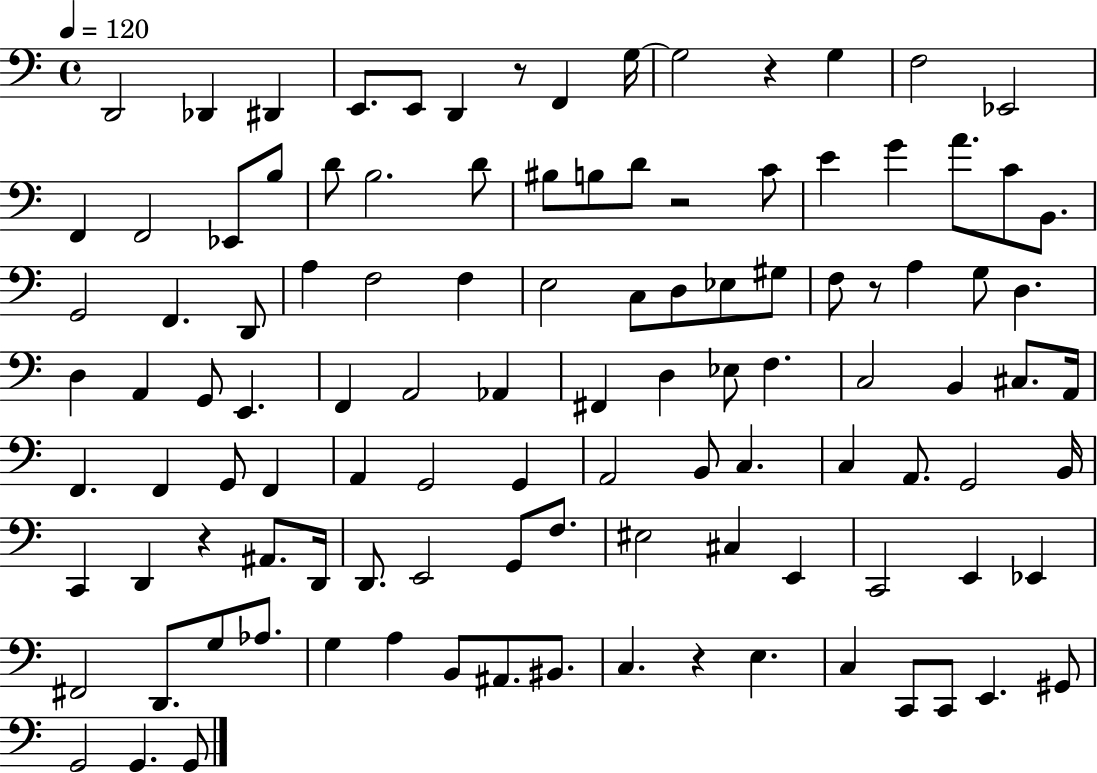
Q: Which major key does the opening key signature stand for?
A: C major